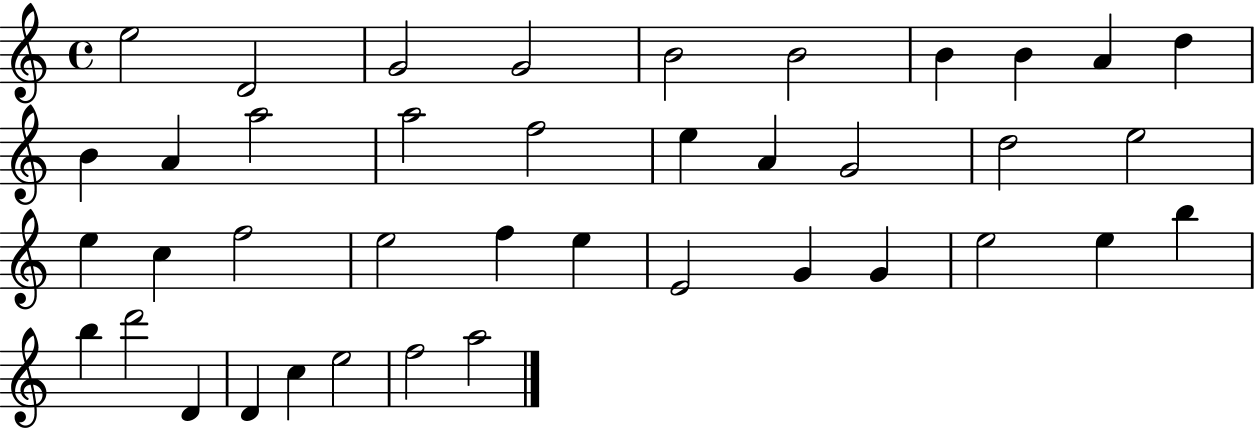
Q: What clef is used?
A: treble